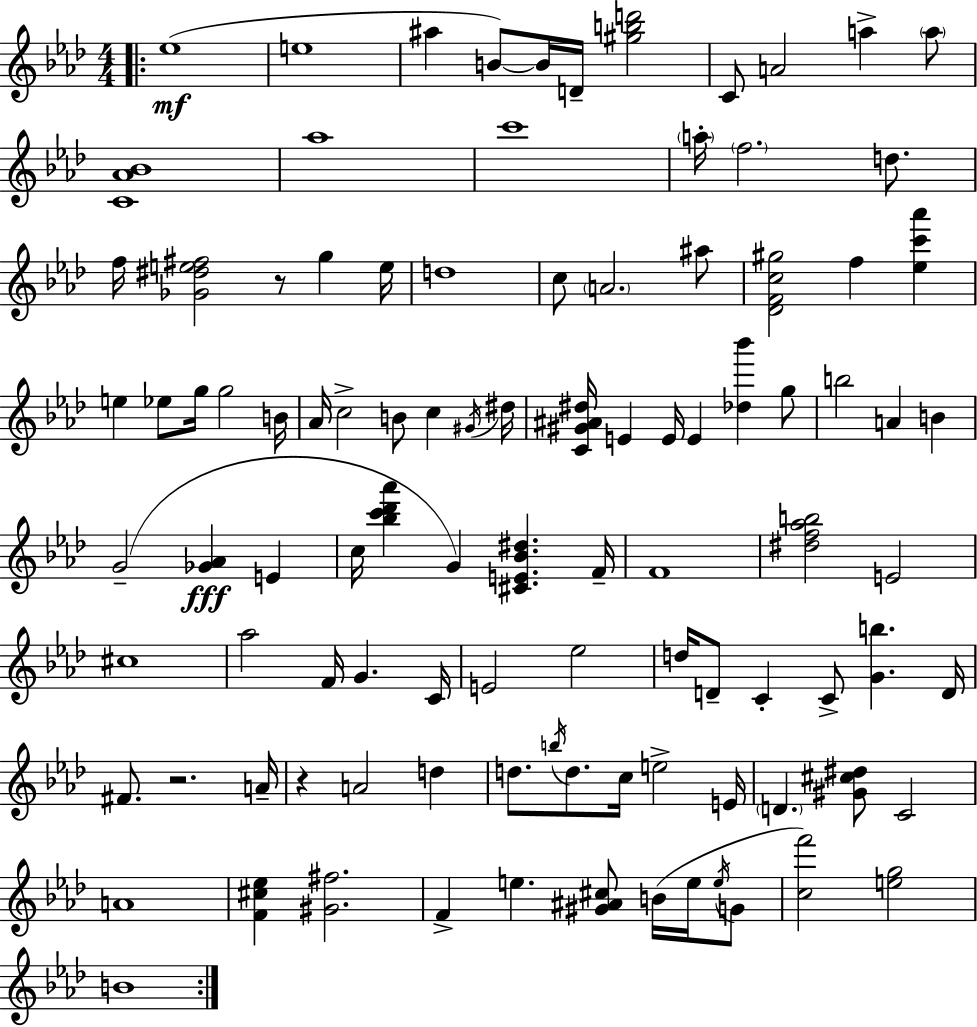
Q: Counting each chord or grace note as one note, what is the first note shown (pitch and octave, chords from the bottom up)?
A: Eb5